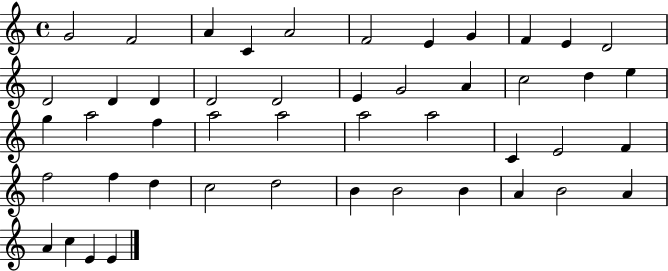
{
  \clef treble
  \time 4/4
  \defaultTimeSignature
  \key c \major
  g'2 f'2 | a'4 c'4 a'2 | f'2 e'4 g'4 | f'4 e'4 d'2 | \break d'2 d'4 d'4 | d'2 d'2 | e'4 g'2 a'4 | c''2 d''4 e''4 | \break g''4 a''2 f''4 | a''2 a''2 | a''2 a''2 | c'4 e'2 f'4 | \break f''2 f''4 d''4 | c''2 d''2 | b'4 b'2 b'4 | a'4 b'2 a'4 | \break a'4 c''4 e'4 e'4 | \bar "|."
}